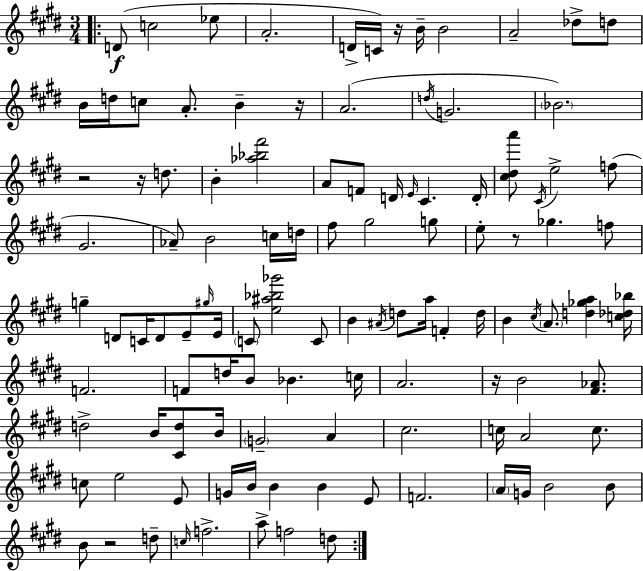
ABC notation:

X:1
T:
M:3/4
L:1/8
K:E
|: (!f!=D =c4 _e | .A6 | !accent!=D/2 =C/2) z/2 !tenuto!B/2 B4 | !tenuto!A4 !accent!_d =d |
B/2 =d/2 =c .A3/2 !tenuto!B2 z/2 | (A6 | {/=d/2} =G6 | _B6) |
z4 z/2 =d3/2 | .B2 [_a_bf']4 | A =F =D/2 {E/2} C3 .=D/2 | [cda'] {/C/2} !accent!e4 (=f |
G6 | !tenuto!_A) B4 =c/2 =d/2 | f g4 =g | .e z _g3 =f |
!tenuto!=g2 =D =C/2 =D !tenuto!E {^g/2} E/2 | =C [e^a_b_g']4 =C | B2 {/^A/2} =d =a/2 .=F2 =d/2 | B2 {/c/2} A3/2 [=d_ga]2 [=c_d_b]/2 |
=F6 | =F =d/2 B _B3 =c/2 | A6 | z/2 B4 [F_A]3/2 |
!accent!=d4 B/2 [C=d] B/2 | !tenuto!=G4 A2 | c6 | =c/2 A4 =c3/2 |
=c e4 E | =G/2 B/2 B2 B2 E | =F6 | A/2 =G/2 B4 B |
B z4 !tenuto!=d | {=c/2} !accent!=f6 | !accent!a =f4 =d :|